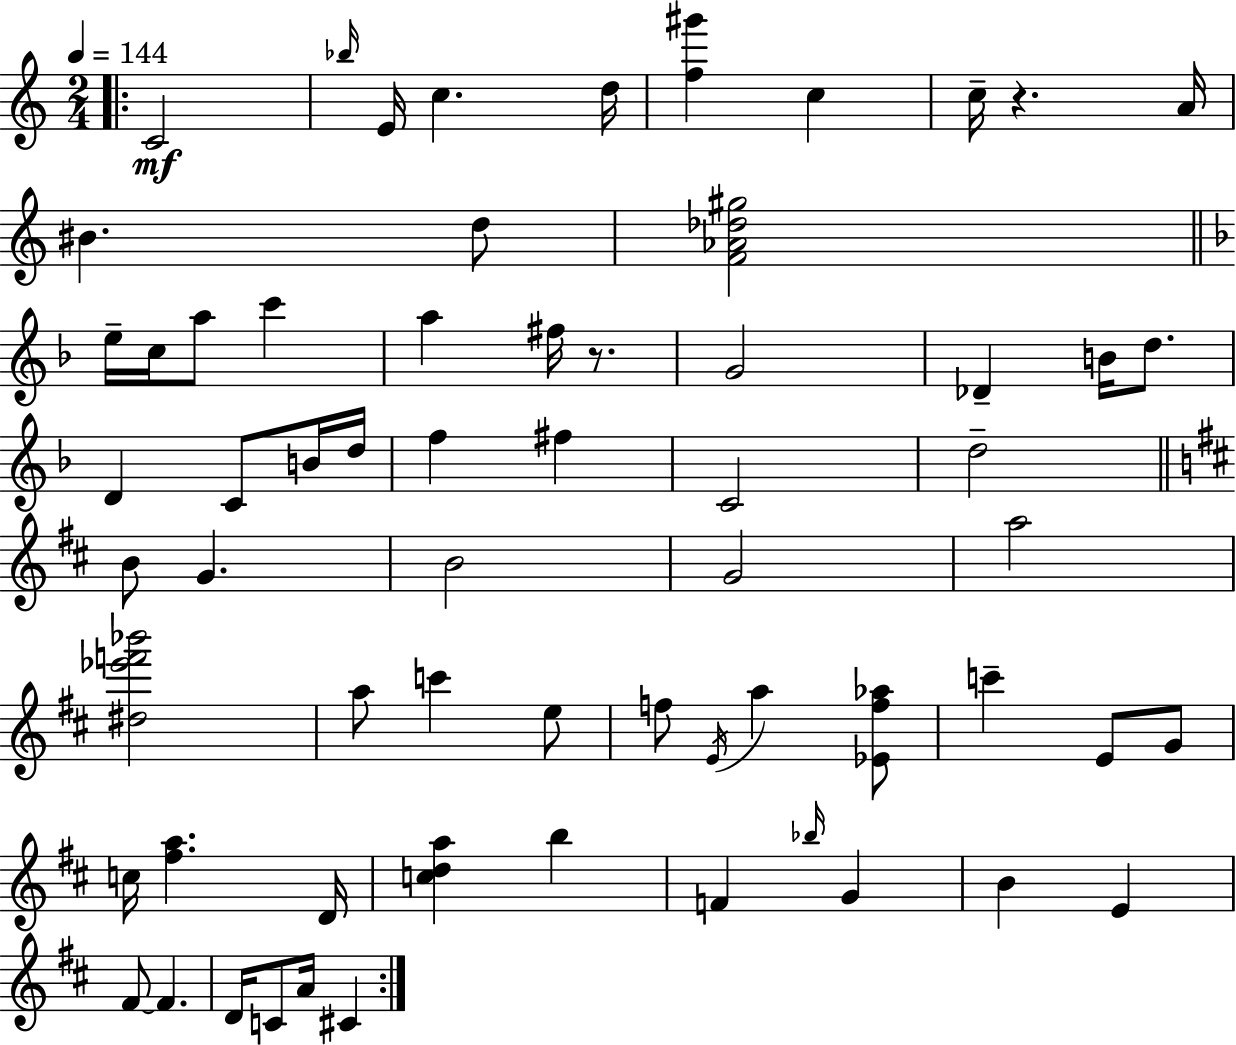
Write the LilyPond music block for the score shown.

{
  \clef treble
  \numericTimeSignature
  \time 2/4
  \key a \minor
  \tempo 4 = 144
  \repeat volta 2 { \bar ".|:" c'2\mf | \grace { bes''16 } e'16 c''4. d''16 | <f'' gis'''>4 c''4 | c''16-- r4. a'16 | \break bis'4. d''8 | <f' aes' des'' gis''>2 | \bar "||" \break \key d \minor e''16-- c''16 a''8 c'''4 | a''4 fis''16 r8. | g'2 | des'4-- b'16 d''8. | \break d'4 c'8 b'16 d''16 | f''4 fis''4 | c'2 | d''2-- | \break \bar "||" \break \key d \major b'8 g'4. | b'2 | g'2 | a''2 | \break <dis'' ees''' f''' bes'''>2 | a''8 c'''4 e''8 | f''8 \acciaccatura { e'16 } a''4 <ees' f'' aes''>8 | c'''4-- e'8 g'8 | \break c''16 <fis'' a''>4. d'16 | <c'' d'' a''>4 b''4 | f'4 \grace { bes''16 } g'4 | b'4 e'4 | \break fis'8~ fis'4. | d'16 c'8 a'16 cis'4 | }
}